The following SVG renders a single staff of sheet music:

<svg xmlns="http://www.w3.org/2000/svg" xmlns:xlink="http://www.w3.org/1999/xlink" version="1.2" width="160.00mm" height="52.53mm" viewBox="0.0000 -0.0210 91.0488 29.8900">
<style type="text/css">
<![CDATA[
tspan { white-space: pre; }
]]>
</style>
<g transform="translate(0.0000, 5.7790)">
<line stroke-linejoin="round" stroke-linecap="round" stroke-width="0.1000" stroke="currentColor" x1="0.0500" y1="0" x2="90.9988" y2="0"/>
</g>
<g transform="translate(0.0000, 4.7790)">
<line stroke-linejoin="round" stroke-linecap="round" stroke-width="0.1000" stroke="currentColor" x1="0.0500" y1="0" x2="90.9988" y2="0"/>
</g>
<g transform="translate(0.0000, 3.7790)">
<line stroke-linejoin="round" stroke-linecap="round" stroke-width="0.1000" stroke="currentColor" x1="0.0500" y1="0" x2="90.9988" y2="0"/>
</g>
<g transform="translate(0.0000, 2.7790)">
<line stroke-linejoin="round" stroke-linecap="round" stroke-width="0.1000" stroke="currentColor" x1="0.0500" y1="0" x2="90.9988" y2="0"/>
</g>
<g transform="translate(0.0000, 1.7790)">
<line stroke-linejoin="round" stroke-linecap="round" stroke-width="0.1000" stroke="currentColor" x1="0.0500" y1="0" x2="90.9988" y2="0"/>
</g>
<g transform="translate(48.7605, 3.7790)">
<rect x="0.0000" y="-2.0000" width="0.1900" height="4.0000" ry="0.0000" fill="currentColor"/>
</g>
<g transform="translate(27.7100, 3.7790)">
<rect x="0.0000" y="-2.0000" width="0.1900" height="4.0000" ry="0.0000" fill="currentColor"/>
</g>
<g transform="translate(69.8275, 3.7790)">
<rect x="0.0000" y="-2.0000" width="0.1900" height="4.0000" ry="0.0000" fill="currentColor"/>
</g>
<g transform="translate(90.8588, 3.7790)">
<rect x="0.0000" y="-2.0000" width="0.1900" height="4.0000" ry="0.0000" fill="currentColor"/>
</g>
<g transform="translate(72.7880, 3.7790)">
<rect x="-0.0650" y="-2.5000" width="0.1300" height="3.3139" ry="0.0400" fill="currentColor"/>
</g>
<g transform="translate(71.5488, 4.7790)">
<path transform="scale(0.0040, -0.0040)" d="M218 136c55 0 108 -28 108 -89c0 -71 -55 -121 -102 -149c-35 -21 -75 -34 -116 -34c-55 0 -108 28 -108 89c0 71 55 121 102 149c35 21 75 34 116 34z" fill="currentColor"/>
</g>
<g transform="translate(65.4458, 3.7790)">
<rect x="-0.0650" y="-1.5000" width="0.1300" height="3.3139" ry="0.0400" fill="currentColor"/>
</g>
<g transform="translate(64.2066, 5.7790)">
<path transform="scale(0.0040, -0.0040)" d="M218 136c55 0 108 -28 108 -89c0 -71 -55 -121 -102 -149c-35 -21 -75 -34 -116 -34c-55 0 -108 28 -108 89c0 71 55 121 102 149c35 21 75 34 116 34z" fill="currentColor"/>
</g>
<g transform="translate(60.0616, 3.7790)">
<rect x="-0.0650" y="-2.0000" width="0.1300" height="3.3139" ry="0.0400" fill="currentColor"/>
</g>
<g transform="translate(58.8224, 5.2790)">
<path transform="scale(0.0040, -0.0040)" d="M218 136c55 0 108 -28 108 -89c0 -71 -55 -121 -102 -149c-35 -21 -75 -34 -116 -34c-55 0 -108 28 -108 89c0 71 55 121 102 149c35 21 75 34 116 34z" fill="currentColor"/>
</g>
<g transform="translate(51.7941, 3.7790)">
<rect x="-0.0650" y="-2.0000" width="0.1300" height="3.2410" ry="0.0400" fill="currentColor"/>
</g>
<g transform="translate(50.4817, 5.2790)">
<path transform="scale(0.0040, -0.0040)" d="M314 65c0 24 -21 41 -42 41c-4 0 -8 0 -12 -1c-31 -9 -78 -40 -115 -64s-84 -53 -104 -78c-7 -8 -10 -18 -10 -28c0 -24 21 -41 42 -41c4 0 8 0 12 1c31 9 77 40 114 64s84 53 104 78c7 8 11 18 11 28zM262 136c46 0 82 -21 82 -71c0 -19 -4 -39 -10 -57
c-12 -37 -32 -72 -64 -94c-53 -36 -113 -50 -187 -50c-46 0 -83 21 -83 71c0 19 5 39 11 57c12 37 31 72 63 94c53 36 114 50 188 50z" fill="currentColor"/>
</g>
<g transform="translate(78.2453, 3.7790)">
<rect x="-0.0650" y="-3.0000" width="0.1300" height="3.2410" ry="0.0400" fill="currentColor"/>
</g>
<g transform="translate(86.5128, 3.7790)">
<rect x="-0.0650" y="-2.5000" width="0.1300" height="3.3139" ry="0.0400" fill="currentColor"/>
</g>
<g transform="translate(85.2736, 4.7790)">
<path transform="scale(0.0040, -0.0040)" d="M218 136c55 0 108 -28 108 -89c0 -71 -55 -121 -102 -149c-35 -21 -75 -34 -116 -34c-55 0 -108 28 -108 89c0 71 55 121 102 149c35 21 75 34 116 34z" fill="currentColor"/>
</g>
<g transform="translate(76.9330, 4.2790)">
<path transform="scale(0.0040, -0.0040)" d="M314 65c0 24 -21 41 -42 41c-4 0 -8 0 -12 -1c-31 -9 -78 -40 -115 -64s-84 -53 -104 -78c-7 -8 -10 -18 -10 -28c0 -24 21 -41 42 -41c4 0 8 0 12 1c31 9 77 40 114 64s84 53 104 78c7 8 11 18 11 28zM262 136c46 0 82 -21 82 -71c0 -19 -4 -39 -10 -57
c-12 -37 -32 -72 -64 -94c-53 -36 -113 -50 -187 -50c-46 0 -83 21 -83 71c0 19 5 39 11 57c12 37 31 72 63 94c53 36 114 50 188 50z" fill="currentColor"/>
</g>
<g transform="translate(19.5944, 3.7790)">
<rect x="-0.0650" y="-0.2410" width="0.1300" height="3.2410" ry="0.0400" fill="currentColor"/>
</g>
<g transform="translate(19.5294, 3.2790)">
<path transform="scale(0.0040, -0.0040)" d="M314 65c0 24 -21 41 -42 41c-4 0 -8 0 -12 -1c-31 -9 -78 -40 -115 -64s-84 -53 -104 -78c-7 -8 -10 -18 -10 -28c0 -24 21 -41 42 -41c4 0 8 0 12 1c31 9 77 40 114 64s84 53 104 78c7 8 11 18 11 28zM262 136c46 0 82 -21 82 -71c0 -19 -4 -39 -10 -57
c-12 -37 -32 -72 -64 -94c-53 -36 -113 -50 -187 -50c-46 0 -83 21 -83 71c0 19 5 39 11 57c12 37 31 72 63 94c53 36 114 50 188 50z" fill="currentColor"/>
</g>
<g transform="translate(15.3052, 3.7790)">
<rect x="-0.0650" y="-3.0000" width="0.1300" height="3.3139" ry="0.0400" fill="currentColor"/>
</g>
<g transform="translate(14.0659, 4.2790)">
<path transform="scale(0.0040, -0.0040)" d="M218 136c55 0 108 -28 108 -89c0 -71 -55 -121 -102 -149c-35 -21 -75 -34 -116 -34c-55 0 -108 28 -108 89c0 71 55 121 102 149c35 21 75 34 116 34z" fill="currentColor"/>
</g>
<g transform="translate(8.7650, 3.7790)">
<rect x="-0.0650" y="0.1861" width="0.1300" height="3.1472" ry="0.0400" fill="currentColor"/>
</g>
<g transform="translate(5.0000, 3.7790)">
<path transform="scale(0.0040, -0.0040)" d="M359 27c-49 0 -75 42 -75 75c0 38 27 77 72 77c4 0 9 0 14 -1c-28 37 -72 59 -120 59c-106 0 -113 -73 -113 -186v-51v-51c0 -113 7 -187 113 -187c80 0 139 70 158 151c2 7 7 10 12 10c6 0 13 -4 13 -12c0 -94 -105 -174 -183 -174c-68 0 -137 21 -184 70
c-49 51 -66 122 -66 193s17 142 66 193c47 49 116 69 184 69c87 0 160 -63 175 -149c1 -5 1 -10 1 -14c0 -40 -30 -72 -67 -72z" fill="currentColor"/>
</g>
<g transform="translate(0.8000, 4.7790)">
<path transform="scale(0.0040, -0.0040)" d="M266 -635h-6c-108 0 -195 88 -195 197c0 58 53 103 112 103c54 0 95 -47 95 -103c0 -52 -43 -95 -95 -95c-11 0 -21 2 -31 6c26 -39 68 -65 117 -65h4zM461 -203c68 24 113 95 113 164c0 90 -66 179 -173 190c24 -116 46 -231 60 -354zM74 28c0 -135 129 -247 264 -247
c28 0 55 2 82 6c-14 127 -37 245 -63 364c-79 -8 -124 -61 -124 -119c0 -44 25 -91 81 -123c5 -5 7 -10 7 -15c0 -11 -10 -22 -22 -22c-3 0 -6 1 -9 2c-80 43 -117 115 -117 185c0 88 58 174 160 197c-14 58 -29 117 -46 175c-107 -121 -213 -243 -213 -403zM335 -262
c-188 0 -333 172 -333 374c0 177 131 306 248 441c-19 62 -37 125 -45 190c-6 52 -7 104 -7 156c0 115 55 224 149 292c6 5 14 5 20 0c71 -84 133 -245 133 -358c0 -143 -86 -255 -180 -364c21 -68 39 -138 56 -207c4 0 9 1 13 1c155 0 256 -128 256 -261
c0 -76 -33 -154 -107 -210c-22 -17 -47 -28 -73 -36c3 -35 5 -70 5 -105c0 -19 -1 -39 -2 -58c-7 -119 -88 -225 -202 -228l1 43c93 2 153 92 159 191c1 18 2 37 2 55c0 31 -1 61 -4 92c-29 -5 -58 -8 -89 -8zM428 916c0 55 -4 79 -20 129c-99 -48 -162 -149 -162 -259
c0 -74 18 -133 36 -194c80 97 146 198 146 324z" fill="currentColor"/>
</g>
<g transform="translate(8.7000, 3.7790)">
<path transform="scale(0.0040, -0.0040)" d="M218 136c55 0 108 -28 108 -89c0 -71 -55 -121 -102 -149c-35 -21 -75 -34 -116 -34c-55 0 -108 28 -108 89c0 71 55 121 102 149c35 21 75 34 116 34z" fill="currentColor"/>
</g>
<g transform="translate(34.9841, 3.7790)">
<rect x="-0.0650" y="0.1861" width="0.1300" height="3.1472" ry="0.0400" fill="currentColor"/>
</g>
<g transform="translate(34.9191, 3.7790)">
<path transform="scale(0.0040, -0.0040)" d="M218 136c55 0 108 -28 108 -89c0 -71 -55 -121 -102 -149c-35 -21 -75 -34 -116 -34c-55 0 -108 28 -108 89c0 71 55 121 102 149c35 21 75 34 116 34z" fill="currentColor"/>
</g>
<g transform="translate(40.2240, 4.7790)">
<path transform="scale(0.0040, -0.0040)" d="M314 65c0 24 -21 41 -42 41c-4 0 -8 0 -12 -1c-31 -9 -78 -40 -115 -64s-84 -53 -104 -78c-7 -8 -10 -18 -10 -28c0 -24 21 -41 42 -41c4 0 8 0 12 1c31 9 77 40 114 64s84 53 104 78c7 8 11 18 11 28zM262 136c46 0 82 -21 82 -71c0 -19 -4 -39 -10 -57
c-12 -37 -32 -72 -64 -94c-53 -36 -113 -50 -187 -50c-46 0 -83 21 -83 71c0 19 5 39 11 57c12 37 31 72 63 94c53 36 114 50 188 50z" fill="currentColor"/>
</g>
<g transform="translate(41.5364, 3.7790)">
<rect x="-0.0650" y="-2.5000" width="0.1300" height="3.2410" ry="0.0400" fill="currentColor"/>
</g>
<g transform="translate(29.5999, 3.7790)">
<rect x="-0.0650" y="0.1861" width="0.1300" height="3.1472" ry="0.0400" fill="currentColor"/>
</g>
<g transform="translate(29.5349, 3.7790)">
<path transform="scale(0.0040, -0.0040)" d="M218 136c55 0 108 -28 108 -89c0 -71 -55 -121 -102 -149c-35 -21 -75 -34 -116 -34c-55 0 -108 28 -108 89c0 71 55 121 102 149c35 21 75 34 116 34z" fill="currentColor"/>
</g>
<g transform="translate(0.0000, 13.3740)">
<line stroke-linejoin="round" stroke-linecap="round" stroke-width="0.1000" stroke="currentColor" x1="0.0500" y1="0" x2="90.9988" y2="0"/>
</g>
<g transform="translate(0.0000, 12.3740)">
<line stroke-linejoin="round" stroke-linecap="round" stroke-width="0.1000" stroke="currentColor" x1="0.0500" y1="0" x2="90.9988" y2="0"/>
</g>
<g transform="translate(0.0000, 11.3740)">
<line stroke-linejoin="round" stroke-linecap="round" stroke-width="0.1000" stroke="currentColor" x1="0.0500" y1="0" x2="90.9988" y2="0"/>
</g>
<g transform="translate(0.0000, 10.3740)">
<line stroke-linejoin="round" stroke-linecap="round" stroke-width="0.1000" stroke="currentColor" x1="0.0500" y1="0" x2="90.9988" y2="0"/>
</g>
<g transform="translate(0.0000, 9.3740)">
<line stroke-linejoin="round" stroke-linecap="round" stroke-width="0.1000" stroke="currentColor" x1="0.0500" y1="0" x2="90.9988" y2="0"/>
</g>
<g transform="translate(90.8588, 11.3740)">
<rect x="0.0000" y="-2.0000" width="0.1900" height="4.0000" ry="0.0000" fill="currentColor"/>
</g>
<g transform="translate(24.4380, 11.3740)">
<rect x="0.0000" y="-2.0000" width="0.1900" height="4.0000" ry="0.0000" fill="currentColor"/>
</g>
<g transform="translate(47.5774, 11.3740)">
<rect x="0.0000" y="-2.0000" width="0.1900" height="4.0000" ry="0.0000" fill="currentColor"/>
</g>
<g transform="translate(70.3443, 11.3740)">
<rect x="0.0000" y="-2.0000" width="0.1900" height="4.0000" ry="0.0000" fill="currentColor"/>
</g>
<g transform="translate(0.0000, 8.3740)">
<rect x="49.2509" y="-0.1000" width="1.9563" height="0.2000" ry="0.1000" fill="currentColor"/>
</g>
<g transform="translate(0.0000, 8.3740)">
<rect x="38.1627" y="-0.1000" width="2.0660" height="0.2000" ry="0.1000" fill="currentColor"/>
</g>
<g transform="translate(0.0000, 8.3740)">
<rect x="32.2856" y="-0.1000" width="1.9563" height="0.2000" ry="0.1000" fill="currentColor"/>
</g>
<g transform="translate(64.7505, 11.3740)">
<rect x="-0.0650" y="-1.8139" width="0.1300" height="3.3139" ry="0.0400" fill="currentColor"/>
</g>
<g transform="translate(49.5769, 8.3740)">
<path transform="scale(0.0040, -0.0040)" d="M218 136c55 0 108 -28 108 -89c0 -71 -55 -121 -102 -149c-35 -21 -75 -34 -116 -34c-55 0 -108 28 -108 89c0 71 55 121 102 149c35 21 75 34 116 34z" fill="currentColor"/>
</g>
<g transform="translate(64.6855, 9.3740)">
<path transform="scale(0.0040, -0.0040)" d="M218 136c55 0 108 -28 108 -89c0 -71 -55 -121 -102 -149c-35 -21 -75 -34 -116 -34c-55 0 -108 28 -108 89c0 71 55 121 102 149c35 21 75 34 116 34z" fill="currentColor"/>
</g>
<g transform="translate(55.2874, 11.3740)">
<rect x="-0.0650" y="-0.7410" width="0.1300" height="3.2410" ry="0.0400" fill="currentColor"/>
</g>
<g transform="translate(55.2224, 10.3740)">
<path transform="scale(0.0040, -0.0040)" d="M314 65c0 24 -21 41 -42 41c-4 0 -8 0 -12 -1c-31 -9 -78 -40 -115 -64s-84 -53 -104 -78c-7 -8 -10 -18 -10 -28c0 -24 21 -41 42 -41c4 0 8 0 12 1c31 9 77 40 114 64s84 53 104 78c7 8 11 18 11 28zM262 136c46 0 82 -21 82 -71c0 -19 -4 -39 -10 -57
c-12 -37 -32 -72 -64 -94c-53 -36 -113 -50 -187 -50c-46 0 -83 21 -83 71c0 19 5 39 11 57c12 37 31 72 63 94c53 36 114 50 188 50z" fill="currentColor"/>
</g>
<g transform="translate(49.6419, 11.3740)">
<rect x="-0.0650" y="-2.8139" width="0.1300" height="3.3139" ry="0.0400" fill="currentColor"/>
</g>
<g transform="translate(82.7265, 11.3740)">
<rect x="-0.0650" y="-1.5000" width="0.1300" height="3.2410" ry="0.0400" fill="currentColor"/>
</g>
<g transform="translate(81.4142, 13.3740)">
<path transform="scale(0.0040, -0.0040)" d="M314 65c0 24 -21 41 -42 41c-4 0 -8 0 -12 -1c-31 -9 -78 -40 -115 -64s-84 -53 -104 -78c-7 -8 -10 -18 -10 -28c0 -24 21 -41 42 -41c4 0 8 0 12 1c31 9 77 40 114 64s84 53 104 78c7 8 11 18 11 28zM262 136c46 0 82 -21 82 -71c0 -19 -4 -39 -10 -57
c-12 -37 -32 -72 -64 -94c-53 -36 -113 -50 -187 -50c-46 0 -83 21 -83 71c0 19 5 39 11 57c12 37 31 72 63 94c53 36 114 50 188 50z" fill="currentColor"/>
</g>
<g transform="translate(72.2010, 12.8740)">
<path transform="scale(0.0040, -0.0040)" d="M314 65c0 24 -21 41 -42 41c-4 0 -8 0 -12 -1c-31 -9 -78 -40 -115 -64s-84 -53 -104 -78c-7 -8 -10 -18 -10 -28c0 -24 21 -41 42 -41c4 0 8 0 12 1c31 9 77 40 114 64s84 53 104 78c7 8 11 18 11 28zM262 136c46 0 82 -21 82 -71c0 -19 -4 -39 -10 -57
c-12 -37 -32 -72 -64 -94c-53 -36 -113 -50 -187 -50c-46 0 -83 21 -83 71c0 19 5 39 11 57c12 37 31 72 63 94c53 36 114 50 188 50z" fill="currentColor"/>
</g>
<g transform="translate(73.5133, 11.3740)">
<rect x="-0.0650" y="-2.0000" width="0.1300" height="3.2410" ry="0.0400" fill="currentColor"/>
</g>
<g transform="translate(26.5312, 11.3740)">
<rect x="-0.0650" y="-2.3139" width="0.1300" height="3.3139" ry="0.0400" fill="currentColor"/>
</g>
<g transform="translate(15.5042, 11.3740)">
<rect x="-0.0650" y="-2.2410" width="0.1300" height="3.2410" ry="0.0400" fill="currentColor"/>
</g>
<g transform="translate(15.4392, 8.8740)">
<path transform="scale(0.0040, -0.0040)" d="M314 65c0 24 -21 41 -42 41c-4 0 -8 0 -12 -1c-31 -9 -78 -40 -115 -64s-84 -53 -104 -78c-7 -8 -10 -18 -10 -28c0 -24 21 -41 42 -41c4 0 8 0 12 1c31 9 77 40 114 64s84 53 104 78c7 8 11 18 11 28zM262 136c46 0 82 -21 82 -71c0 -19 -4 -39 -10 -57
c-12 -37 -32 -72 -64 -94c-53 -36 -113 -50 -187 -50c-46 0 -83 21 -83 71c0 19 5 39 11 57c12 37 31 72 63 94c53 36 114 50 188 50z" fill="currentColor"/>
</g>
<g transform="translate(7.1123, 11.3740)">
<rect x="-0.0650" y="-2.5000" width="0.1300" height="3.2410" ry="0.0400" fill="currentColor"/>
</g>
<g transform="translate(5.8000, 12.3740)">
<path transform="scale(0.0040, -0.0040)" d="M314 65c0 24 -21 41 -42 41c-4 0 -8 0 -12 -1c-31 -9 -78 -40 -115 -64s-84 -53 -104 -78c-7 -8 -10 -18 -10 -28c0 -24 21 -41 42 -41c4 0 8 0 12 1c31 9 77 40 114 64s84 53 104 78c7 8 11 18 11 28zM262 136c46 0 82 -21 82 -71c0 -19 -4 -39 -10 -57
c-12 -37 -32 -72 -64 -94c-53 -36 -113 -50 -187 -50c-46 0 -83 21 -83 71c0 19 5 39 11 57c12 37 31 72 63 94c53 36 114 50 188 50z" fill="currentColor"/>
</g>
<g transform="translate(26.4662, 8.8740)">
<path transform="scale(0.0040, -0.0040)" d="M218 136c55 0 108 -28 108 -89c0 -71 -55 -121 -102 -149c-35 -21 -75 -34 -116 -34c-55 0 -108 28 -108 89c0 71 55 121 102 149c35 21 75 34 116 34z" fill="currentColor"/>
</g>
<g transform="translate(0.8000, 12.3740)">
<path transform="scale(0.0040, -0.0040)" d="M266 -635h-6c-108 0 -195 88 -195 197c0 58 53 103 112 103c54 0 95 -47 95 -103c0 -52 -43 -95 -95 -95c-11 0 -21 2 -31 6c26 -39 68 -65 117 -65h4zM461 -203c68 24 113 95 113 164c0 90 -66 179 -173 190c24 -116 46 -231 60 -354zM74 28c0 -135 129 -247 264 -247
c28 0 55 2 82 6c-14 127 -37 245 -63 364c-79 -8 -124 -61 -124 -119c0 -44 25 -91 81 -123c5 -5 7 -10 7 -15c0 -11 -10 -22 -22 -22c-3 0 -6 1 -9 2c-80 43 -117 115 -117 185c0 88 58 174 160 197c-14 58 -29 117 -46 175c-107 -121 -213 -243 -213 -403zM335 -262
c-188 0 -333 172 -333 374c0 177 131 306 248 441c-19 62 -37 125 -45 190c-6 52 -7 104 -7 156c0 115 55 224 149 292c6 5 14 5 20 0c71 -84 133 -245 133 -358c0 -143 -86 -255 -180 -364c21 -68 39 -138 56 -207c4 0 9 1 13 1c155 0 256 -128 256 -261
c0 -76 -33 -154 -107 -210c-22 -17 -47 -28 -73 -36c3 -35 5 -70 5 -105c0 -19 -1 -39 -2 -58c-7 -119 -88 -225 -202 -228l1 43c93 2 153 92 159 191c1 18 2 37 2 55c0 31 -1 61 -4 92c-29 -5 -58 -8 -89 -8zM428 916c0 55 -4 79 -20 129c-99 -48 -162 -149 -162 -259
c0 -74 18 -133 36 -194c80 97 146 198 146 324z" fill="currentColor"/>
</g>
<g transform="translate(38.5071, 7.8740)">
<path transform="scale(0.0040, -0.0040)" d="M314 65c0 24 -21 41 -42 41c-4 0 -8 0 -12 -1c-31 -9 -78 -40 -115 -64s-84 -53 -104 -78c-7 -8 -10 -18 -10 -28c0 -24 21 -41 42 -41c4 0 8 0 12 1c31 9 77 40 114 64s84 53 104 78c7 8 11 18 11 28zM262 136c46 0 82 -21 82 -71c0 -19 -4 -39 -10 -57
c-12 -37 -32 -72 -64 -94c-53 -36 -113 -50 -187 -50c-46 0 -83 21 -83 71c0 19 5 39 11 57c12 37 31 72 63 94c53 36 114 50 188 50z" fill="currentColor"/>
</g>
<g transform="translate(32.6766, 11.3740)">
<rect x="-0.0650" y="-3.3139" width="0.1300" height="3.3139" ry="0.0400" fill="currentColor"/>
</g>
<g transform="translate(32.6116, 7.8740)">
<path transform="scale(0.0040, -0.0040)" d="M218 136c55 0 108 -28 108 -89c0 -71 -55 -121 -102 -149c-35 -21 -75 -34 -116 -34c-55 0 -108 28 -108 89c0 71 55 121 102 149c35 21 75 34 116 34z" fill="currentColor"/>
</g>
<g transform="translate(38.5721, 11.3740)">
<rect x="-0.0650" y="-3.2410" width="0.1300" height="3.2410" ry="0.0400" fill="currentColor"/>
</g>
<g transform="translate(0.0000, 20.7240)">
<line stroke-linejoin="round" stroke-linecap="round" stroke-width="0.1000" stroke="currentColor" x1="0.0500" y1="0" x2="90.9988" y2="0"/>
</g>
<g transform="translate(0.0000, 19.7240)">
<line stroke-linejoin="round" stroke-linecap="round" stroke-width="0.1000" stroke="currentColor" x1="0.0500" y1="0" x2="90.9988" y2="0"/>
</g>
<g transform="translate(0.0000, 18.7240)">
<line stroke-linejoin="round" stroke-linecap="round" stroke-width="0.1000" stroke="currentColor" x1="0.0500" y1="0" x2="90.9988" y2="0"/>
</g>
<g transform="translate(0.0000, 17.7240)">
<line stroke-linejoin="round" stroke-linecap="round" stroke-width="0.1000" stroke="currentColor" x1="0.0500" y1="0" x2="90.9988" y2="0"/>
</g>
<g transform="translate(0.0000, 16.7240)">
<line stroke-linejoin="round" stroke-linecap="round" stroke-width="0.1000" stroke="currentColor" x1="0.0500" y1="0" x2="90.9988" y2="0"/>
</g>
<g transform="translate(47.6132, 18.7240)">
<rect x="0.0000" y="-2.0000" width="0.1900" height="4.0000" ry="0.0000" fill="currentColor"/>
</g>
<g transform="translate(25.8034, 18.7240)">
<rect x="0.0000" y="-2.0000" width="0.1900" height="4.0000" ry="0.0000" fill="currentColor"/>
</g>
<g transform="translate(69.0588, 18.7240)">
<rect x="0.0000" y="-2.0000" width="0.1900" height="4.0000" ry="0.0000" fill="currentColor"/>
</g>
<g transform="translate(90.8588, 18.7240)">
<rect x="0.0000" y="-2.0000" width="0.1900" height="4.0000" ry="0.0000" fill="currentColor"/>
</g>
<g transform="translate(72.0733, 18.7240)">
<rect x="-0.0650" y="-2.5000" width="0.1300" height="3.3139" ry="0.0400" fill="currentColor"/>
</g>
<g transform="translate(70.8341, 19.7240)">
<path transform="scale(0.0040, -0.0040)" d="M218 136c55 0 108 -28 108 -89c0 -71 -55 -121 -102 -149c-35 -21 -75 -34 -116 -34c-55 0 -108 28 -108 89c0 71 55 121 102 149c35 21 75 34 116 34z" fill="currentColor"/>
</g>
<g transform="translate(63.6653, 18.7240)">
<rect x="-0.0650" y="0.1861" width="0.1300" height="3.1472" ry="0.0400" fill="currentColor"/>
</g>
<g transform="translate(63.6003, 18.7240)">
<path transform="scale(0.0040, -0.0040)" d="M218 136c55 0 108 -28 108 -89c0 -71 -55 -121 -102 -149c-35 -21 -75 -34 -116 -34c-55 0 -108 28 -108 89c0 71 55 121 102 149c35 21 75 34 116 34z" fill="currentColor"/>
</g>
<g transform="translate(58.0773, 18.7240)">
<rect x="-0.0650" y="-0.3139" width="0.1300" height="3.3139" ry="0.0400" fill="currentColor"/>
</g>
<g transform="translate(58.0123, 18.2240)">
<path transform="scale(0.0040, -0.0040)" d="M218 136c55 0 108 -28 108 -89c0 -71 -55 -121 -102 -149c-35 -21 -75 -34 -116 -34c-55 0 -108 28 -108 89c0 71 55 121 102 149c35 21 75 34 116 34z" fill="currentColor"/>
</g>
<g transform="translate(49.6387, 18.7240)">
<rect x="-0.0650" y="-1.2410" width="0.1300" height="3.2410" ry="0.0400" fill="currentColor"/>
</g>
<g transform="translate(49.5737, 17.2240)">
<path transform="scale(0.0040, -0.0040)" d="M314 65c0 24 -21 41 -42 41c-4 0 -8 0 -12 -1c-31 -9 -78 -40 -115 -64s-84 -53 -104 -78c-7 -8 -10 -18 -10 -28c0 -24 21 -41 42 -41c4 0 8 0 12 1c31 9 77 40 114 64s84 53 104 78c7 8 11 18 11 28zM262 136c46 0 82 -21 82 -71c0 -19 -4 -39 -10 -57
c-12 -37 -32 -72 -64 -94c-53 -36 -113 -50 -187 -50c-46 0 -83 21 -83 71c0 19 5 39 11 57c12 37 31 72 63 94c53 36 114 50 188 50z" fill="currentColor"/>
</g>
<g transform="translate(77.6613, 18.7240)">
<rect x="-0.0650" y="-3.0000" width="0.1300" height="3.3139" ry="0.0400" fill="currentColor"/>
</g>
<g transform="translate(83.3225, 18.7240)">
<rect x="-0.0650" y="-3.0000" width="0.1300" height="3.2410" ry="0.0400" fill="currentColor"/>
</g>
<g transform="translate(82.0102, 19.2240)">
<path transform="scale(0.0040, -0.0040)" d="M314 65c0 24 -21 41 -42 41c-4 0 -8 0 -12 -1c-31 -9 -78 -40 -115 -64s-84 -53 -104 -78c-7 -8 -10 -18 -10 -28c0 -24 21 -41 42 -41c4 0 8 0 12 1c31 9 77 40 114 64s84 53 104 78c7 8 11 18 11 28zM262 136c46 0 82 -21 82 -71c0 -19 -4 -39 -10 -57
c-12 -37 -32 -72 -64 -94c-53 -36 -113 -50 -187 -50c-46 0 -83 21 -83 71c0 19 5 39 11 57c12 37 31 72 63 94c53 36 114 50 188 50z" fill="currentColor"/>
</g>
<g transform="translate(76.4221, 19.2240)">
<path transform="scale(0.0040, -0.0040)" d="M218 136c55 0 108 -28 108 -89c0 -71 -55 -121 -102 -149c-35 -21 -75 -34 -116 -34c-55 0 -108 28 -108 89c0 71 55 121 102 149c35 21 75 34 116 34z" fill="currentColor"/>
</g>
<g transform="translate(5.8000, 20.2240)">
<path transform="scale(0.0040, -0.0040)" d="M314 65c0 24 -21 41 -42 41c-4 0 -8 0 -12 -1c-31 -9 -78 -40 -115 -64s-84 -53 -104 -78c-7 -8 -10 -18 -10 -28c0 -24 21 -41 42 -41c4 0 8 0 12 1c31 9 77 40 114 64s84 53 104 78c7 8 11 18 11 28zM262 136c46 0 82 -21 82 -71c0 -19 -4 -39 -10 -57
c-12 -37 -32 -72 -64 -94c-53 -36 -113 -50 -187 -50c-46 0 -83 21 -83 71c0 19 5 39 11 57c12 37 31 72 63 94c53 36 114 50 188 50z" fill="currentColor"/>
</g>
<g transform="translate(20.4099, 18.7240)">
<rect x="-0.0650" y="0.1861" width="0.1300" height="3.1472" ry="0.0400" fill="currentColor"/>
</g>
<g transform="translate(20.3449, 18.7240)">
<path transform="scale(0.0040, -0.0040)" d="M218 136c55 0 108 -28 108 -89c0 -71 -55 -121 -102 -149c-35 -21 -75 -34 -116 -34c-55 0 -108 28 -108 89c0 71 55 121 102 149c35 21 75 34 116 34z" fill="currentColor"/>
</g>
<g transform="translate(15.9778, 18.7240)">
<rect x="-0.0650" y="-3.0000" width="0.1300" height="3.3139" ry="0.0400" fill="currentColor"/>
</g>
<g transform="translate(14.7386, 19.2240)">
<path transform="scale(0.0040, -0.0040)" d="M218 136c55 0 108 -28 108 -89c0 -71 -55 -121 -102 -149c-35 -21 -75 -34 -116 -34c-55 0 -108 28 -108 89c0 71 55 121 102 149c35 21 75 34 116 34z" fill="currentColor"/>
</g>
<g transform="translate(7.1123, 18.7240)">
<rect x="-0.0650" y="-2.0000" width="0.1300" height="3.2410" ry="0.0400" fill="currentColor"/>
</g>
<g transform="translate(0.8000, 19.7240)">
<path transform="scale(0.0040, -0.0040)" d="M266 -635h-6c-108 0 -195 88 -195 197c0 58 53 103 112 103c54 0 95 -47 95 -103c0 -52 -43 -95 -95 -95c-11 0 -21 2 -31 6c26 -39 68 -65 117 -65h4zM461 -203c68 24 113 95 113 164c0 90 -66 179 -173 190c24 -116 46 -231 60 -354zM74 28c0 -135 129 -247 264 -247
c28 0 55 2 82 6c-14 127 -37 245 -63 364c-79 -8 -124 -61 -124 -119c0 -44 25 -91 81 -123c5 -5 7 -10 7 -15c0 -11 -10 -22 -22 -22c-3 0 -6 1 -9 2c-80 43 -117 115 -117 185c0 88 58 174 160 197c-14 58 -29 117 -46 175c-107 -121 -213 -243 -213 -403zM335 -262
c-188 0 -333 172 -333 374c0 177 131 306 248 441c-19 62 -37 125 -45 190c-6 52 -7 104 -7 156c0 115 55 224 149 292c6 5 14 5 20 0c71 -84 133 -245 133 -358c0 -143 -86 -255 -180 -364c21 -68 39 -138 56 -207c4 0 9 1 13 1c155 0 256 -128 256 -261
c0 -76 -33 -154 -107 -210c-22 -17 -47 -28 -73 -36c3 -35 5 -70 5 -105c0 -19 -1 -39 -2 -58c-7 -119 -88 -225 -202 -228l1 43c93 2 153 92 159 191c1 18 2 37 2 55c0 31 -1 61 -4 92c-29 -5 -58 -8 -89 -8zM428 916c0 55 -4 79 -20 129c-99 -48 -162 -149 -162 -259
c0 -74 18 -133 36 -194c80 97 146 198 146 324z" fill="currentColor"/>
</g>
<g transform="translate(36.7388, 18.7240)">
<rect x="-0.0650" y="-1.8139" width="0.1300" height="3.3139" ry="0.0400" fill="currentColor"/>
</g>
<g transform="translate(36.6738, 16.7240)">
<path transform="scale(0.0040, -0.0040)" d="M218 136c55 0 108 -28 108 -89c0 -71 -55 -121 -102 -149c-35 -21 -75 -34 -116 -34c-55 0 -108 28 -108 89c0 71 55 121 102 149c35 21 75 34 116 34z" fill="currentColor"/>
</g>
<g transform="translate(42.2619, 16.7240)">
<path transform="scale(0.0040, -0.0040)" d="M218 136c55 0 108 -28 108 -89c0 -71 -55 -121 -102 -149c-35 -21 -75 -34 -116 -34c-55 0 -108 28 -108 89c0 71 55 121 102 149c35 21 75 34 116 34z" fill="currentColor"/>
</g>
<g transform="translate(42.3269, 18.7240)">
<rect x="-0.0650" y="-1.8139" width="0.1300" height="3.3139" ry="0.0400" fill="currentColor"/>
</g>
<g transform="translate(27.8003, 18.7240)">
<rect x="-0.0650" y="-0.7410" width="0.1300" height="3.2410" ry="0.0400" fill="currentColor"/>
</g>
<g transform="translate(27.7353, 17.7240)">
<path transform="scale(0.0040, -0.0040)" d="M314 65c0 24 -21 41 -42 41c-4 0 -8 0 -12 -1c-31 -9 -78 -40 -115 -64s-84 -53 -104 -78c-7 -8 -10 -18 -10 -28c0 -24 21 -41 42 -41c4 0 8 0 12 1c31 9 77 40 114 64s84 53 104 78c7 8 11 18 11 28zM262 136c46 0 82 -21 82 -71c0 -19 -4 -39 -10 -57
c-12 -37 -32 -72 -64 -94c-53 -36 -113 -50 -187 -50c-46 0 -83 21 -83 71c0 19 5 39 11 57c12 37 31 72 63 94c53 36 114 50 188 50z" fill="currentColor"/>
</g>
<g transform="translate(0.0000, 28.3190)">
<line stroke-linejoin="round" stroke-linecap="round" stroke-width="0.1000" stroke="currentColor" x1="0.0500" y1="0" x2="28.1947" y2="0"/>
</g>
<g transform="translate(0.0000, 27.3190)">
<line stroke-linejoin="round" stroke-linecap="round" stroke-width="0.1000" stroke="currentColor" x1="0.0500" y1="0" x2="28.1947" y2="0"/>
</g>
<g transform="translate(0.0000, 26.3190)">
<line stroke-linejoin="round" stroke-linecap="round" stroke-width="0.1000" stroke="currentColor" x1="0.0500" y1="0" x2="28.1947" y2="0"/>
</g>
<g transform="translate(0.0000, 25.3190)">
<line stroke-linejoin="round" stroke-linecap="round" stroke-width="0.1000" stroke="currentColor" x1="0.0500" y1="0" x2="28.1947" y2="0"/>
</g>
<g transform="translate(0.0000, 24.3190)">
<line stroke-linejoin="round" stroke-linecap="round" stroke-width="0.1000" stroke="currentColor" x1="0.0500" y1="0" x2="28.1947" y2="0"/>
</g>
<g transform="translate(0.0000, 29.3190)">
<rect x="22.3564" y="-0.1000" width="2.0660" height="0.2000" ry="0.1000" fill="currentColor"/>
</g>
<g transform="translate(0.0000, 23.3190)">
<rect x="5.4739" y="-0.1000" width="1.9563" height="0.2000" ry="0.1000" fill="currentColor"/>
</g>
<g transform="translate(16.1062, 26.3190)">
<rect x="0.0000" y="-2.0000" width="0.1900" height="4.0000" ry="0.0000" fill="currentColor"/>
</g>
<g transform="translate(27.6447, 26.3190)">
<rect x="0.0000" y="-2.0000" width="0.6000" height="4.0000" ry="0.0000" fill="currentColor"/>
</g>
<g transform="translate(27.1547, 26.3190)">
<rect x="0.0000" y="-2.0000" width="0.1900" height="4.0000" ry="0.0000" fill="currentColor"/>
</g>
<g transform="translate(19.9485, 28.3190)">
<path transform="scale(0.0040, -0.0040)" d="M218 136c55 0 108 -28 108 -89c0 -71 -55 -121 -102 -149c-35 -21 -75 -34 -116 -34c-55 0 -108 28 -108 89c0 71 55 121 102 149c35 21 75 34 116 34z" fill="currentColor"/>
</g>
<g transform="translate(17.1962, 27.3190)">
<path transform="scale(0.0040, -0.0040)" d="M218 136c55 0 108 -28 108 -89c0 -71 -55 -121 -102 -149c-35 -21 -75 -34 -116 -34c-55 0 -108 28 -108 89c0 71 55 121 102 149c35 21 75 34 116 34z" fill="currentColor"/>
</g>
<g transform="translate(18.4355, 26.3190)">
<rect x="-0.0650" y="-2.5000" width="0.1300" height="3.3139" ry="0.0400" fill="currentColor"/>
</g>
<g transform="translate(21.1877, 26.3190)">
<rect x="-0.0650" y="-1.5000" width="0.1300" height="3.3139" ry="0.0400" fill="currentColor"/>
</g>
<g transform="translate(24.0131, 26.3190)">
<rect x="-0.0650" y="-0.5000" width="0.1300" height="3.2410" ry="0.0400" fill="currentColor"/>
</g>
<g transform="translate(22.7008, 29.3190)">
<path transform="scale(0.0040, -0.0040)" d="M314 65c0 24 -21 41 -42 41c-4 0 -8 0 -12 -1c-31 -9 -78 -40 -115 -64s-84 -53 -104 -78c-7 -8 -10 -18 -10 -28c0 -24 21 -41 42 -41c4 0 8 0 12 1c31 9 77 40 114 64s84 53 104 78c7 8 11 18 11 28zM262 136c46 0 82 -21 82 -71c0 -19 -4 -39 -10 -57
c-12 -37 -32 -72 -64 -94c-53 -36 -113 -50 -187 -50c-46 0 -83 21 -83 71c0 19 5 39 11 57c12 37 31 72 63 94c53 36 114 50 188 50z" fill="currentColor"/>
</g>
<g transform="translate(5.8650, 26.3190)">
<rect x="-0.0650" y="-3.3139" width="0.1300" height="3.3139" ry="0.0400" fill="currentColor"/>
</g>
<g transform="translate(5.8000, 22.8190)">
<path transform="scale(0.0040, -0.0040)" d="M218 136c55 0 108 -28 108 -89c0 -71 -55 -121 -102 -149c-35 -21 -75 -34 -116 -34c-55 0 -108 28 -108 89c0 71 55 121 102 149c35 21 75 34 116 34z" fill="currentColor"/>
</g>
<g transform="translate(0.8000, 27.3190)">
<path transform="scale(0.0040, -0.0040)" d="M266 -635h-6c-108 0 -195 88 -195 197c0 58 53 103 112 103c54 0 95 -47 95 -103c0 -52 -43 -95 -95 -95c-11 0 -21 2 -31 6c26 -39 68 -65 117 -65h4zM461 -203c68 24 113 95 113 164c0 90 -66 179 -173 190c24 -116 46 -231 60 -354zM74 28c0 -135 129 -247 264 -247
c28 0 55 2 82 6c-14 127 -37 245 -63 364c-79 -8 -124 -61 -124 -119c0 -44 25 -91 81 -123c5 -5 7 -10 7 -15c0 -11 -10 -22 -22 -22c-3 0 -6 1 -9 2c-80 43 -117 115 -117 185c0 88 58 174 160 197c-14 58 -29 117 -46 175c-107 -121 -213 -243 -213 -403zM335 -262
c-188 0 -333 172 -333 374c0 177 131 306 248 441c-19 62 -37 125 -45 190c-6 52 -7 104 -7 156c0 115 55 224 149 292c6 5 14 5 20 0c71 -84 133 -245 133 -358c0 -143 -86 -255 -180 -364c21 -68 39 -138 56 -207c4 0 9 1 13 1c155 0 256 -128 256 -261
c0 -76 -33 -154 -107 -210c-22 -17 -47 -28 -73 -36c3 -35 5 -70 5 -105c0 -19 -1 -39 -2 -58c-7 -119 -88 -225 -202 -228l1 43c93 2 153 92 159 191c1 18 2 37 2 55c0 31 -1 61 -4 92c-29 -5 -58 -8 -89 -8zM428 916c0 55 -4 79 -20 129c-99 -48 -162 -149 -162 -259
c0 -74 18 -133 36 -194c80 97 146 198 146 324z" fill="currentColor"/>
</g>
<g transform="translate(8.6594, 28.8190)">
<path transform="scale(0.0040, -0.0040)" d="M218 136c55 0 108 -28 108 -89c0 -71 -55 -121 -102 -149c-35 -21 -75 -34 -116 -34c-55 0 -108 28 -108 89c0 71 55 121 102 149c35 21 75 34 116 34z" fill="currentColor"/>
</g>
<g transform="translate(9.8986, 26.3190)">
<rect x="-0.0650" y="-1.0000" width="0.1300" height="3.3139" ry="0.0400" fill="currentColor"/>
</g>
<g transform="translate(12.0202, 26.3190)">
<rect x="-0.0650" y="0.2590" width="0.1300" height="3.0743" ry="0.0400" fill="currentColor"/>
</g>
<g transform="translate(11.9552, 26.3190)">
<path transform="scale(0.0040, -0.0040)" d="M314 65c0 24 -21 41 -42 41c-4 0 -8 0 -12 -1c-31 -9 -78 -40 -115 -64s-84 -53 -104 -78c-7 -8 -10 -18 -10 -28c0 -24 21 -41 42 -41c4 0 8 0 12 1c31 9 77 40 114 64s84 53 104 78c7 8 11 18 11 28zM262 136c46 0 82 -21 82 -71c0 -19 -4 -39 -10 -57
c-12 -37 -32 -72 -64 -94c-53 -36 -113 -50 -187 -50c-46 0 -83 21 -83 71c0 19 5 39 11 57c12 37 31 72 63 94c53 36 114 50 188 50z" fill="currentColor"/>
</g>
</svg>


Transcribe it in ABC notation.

X:1
T:
M:C
L:1/8
K:C
B2 A2 c4 | B2 B2 G4 | F4 F2 E2 | G2 A4 G2 |
G4 g4 | g2 b2 b4 | a2 d4 f2 | F4 E4 |
F4 A2 B2 | d4 f2 f2 | e4 c2 B2 | G2 A2 A4 |
b2 D2 B4 | G2 E2 C4 |]